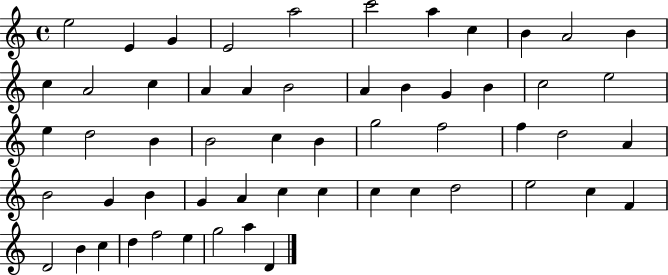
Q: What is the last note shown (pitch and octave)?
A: D4